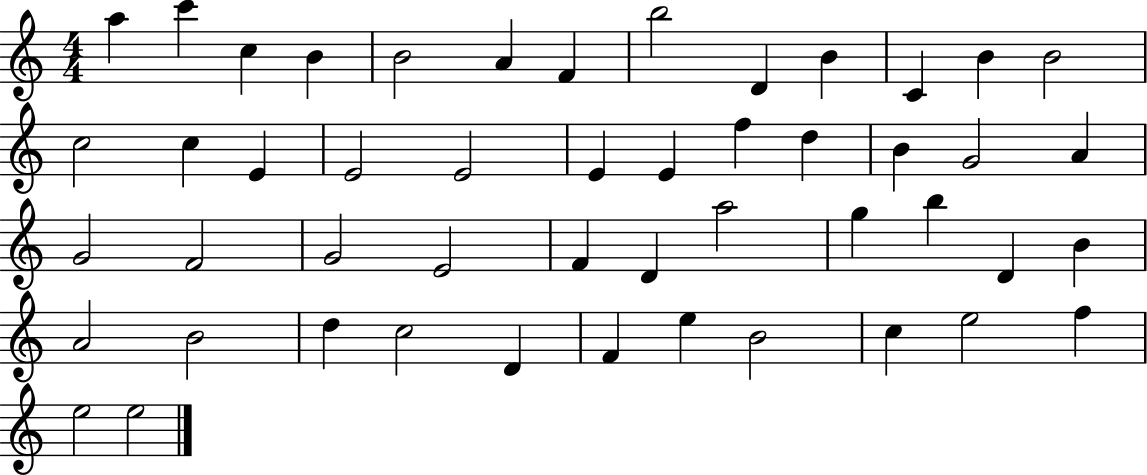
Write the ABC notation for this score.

X:1
T:
M:4/4
L:1/8
K:C
a2 c'2 c2 B2 | B4 A2 F2 | b4 D2 B2 | C2 B2 B4 |
c4 c2 E2 | E4 E4 | E2 E2 f2 d2 | B2 G4 A2 |
G4 F4 | G4 E4 | F2 D2 a4 | g2 b2 D2 B2 |
A4 B4 | d2 c4 D2 | F2 e2 B4 | c2 e4 f2 |
e4 e4 |]